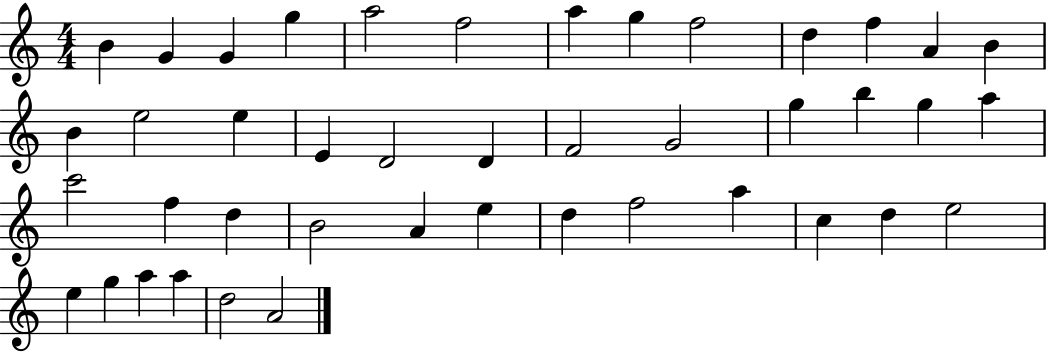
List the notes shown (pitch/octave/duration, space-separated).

B4/q G4/q G4/q G5/q A5/h F5/h A5/q G5/q F5/h D5/q F5/q A4/q B4/q B4/q E5/h E5/q E4/q D4/h D4/q F4/h G4/h G5/q B5/q G5/q A5/q C6/h F5/q D5/q B4/h A4/q E5/q D5/q F5/h A5/q C5/q D5/q E5/h E5/q G5/q A5/q A5/q D5/h A4/h